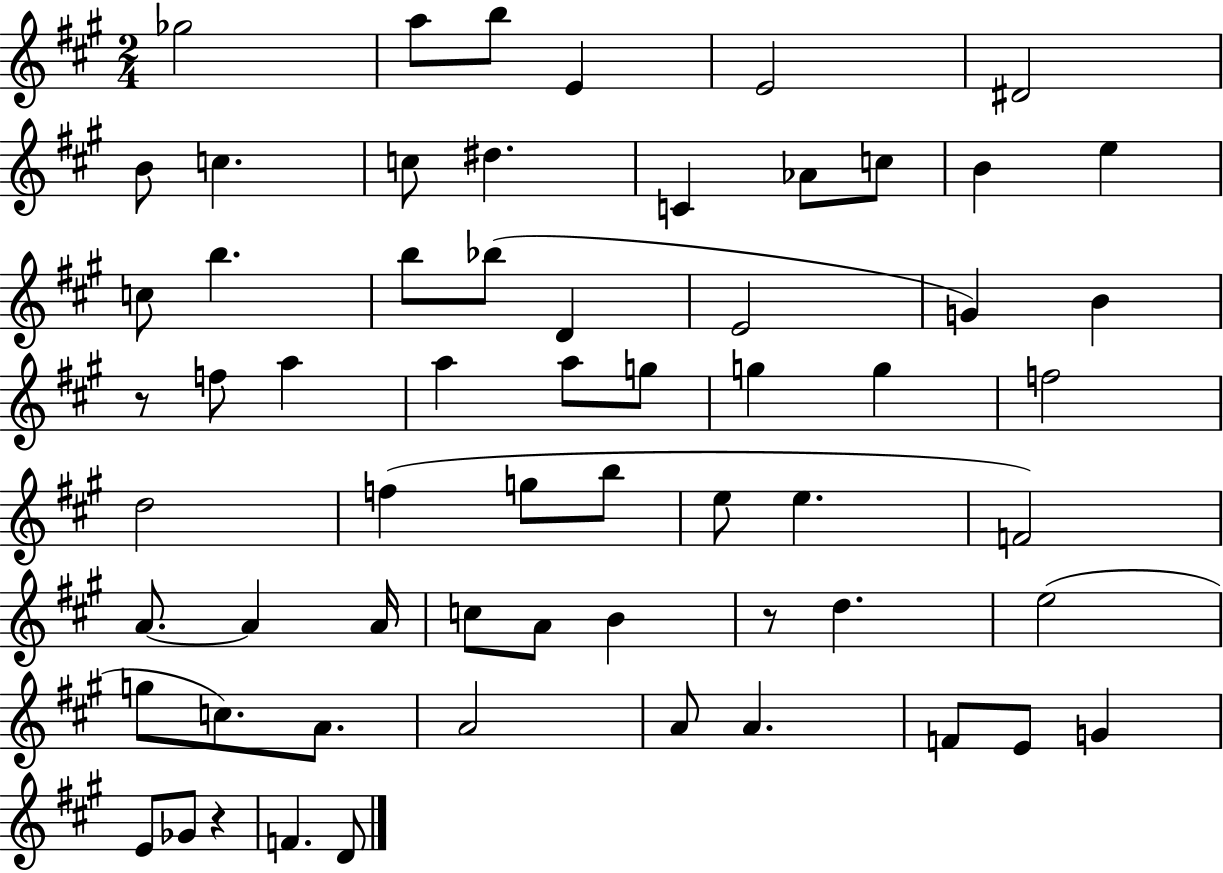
X:1
T:
M:2/4
L:1/8
K:A
_g4 | a b E2 | E4 | ^D4 |
B =c3 | =c ^d3 | =C2 _A =c | B2 e2 |
=c b3 | b (_b D2 | E4 | =G2) B2 |
z =f a2 | a2 a =g | =g2 =g2 | =f4 |
d4 | (=f2 =g b | e e3 | =F4) |
A3/2- A2 A/2 | =c A B2 | z d3 | (e4 |
=g =c3/2) A3/2 | A4 | A A3 | =F E =G2 |
E _G z2 | =F3 D |]